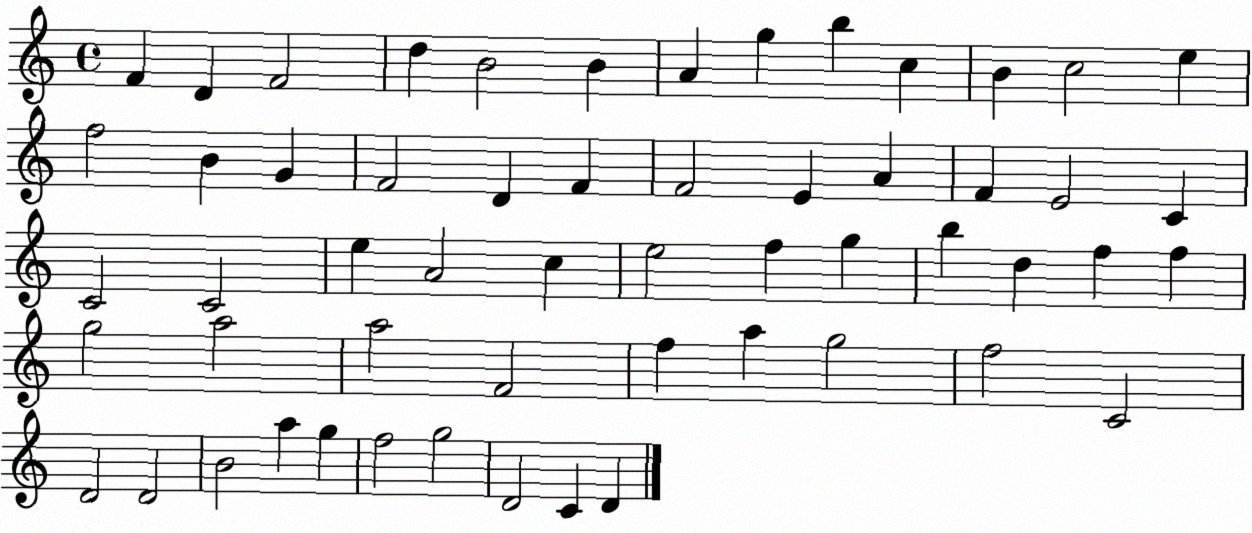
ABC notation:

X:1
T:
M:C
L:1/8
K:C
F2 D2 F4 | d2 B4 B2 | A2 g2 b2 c2 | B2 c4 e2 |
f4 B2 G2 | F4 D2 F2 | F4 E2 A2 | F2 E4 C2 |
C4 C4 | e2 A4 c2 | e4 f2 g2 | b2 d2 f2 f2 |
g4 a4 | a4 F4 | f2 a2 g4 | f4 C4 |
D4 D4 | B4 a2 g2 | f4 g4 | D4 C2 D2 |]